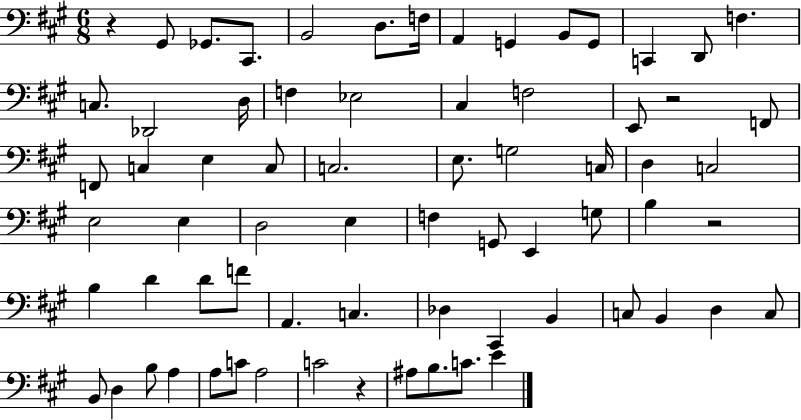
R/q G#2/e Gb2/e. C#2/e. B2/h D3/e. F3/s A2/q G2/q B2/e G2/e C2/q D2/e F3/q. C3/e. Db2/h D3/s F3/q Eb3/h C#3/q F3/h E2/e R/h F2/e F2/e C3/q E3/q C3/e C3/h. E3/e. G3/h C3/s D3/q C3/h E3/h E3/q D3/h E3/q F3/q G2/e E2/q G3/e B3/q R/h B3/q D4/q D4/e F4/e A2/q. C3/q. Db3/q C#2/q B2/q C3/e B2/q D3/q C3/e B2/e D3/q B3/e A3/q A3/e C4/e A3/h C4/h R/q A#3/e B3/e. C4/e. E4/q